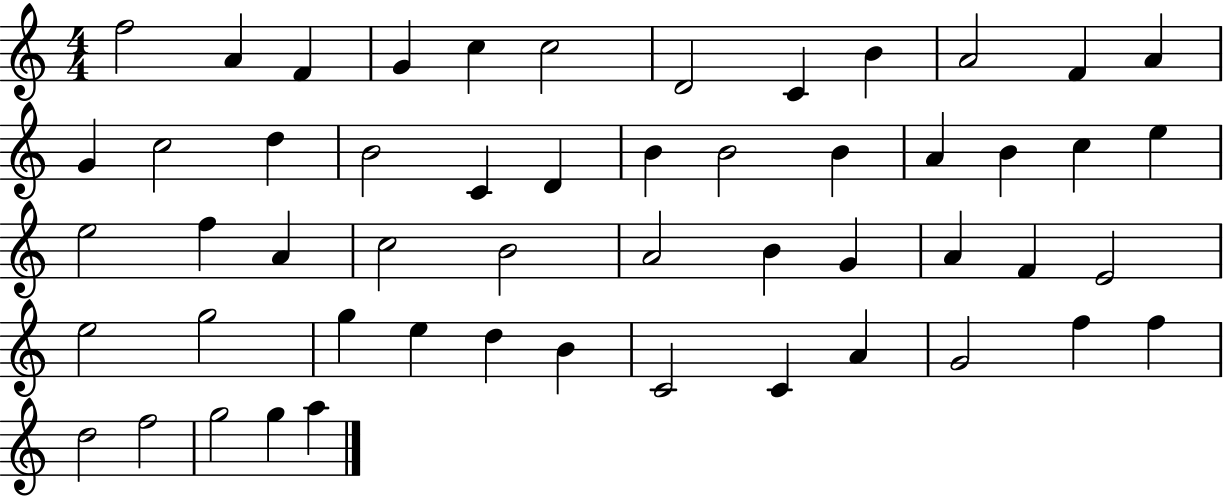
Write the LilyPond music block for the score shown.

{
  \clef treble
  \numericTimeSignature
  \time 4/4
  \key c \major
  f''2 a'4 f'4 | g'4 c''4 c''2 | d'2 c'4 b'4 | a'2 f'4 a'4 | \break g'4 c''2 d''4 | b'2 c'4 d'4 | b'4 b'2 b'4 | a'4 b'4 c''4 e''4 | \break e''2 f''4 a'4 | c''2 b'2 | a'2 b'4 g'4 | a'4 f'4 e'2 | \break e''2 g''2 | g''4 e''4 d''4 b'4 | c'2 c'4 a'4 | g'2 f''4 f''4 | \break d''2 f''2 | g''2 g''4 a''4 | \bar "|."
}